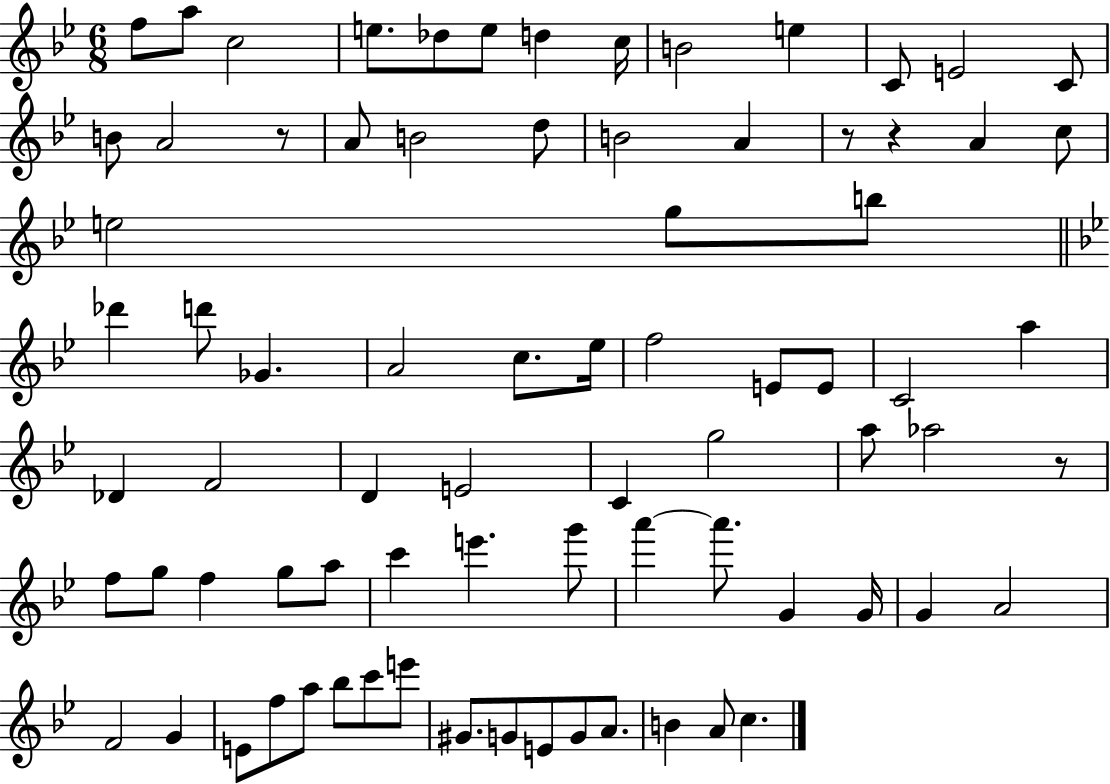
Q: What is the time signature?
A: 6/8